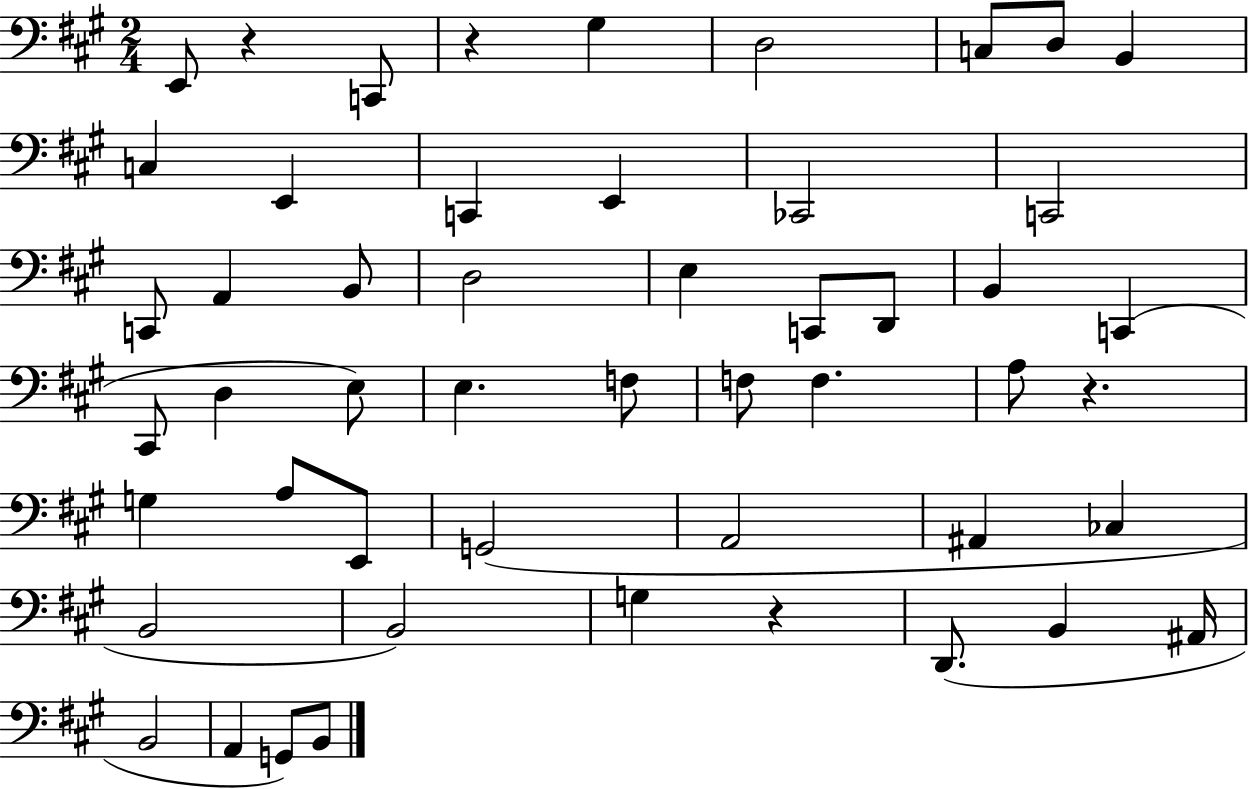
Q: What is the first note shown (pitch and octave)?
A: E2